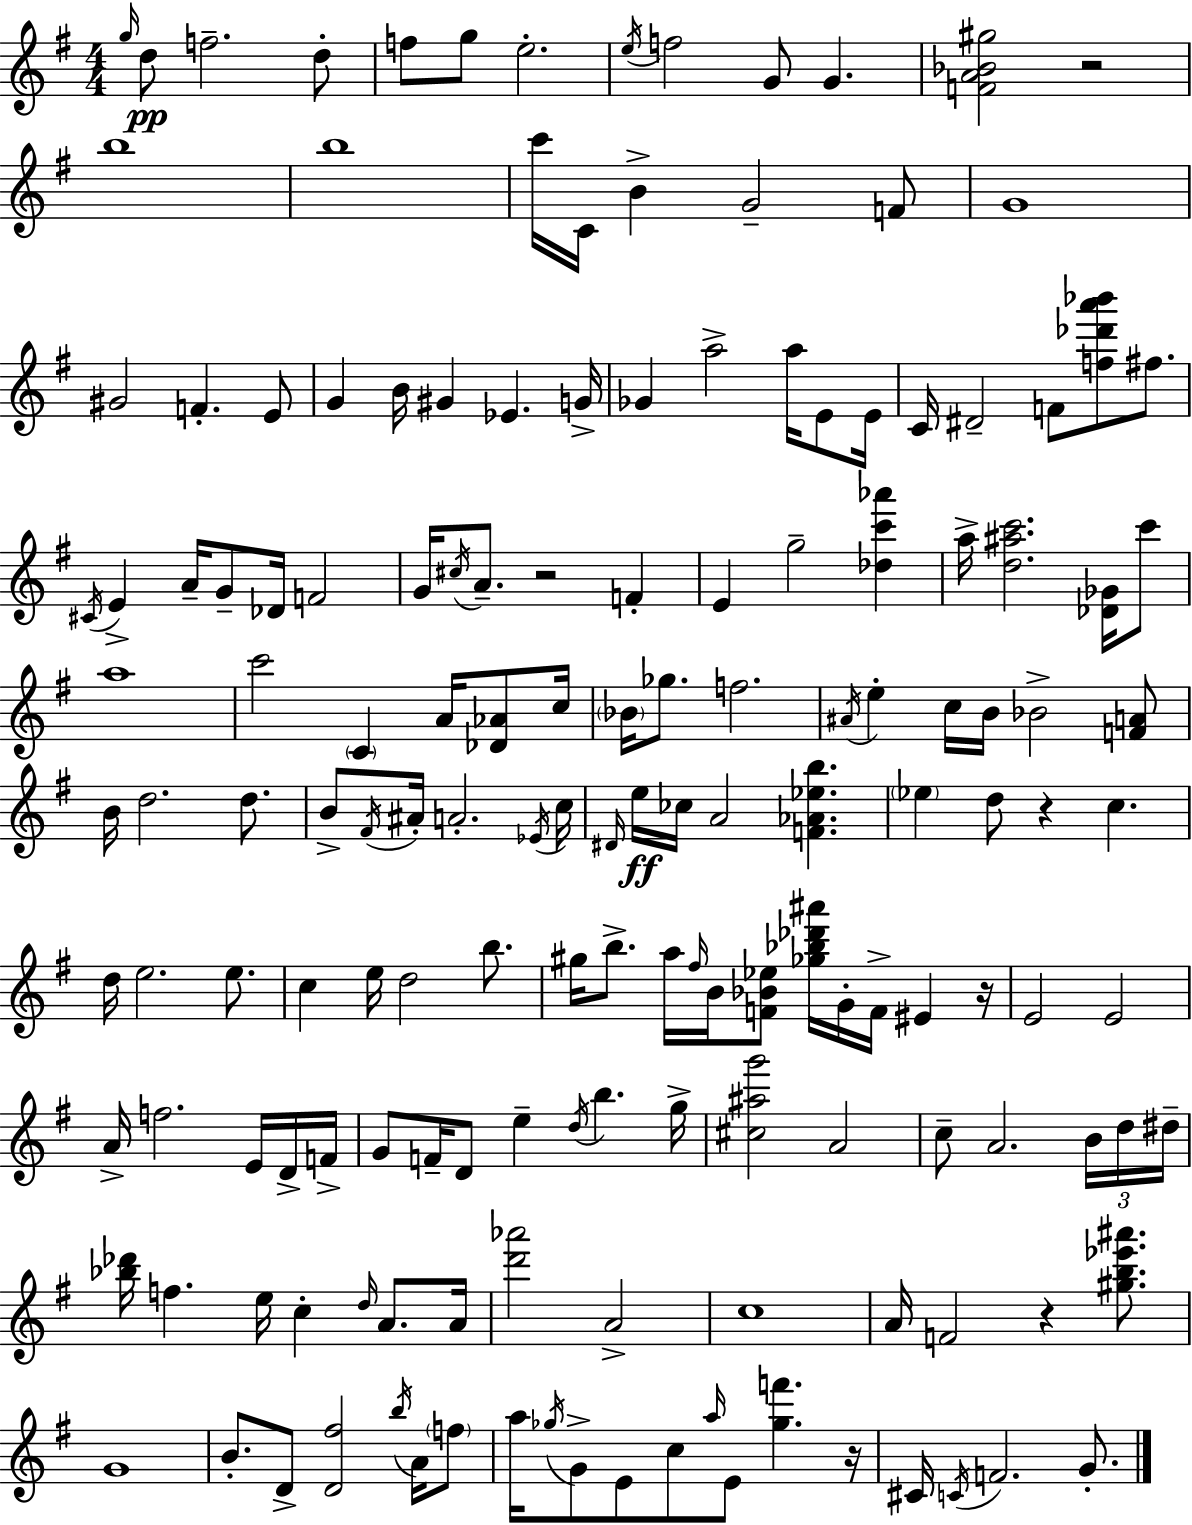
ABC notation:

X:1
T:
M:4/4
L:1/8
K:Em
{g/2} !pp!d !tenuto!=f6 .d | =f g .e6 | {/e/2} =f4 G G3 | [=FA_B^g]4 z4 |
b8 | b8 | c'/2 C/2 !accent!B2 !tenuto!G4 =F | G8 |
^G4 .=F3 E | G2 B/2 ^G2 _E3 !accent!=G/2 | _G2 !accent!a4 a/2 E E/2 | C/2 !tenuto!^D4 =F [=f_d'a'_b'] ^f3/2 |
{/^C/2} !accent!E2 !tenuto!A/2 !tenuto!G _D/2 =F4 | G/2 {/^c/2} !tenuto!A3/2 z4 .=F2 | E2 !tenuto!g4 [_dc'_a']2 | !accent!a/2 [d^ac']6 [_D_G]/2 c' |
a8 | c'4 C2 A/2 [_D_A] c/2 | _B/2 _g3/2 =f6 | {/^A/2} .e2 c/2 B/2 !accent!_B4 [=F=A] |
B/2 d6 d3/2 | !accent!B {/F/2} .^A/2 .=A6 {/_E/2} c/2 | {^D/2} !ff!e/2 _c/2 A4 [=F_A_eb]3 | _e2 d z2 c3 |
d/2 e6 e3/2 | c2 e/2 d4 b3/2 | ^g/2 !accent!b3/2 a/2 {f/2} B/2 [=F_B_e] [_g_b_d'^a']/2 .=G/2 !accent!=F/2 ^E2 z/2 | E4 E4 |
!accent!A/2 =f6 E/2 !accent!D/2 !accent!=F/2 | G !tenuto!=F/2 D !tenuto!e2 {/d/2} b3 !accent!g/2 | [^c^ag']4 =A4 | !tenuto!c A6 (3B/2 d/2 !tenuto!^d/2 |
[_b_d']/2 =f3 e/2 .c2 {=d/2} A3/2 A/2 | [d'_a']4 !accent!=A4 | c8 | A/2 =F4 z2 [^gb_e'^a']3/2 |
G8 | .B3/2 !accent!D [Df]4 {/b/2} A/2 =f | a/2 {/_g/2} !accent!=G E c {a/2} E [_g=f']3 z/2 | ^C/2 {/=C/2} =F6 .G3/2 |]